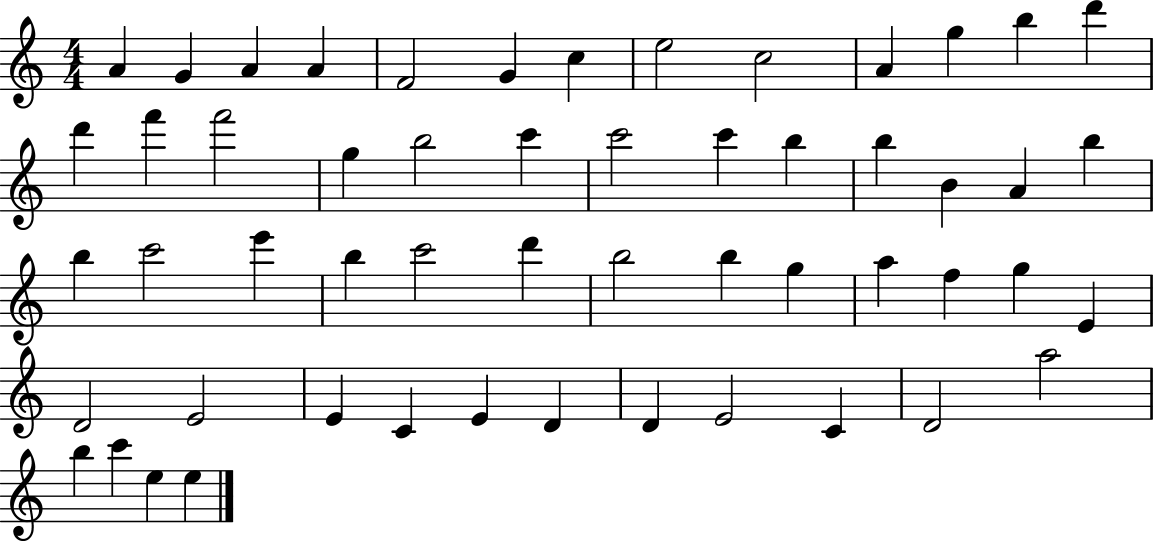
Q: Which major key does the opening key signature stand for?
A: C major